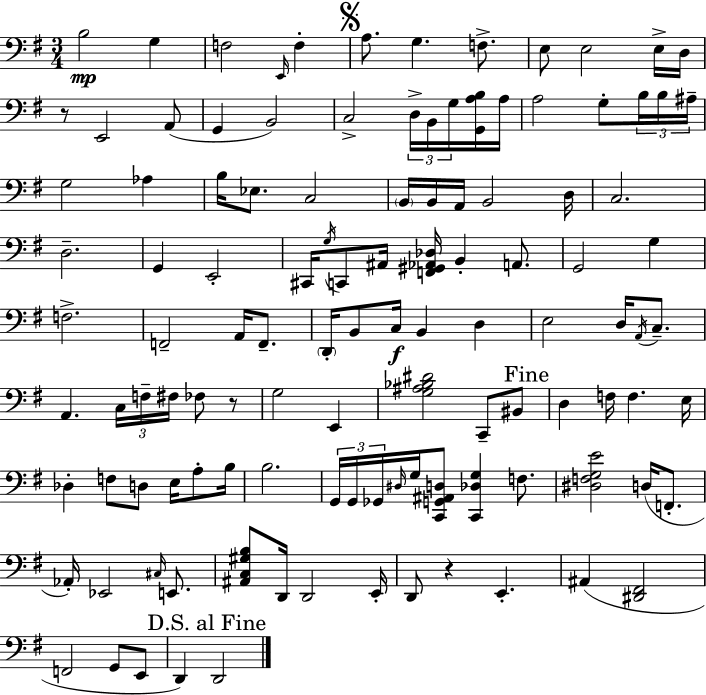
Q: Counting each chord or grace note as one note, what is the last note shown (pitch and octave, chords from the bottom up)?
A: D2